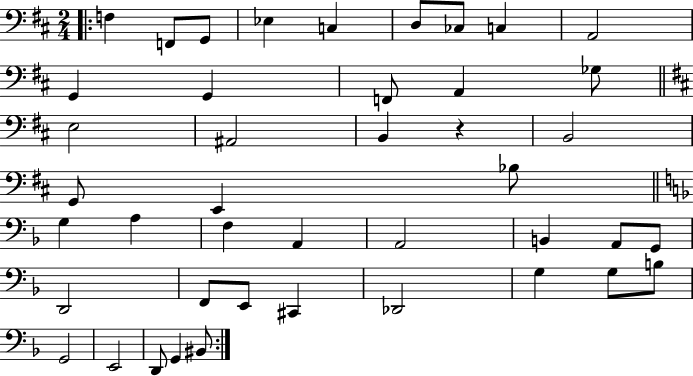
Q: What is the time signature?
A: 2/4